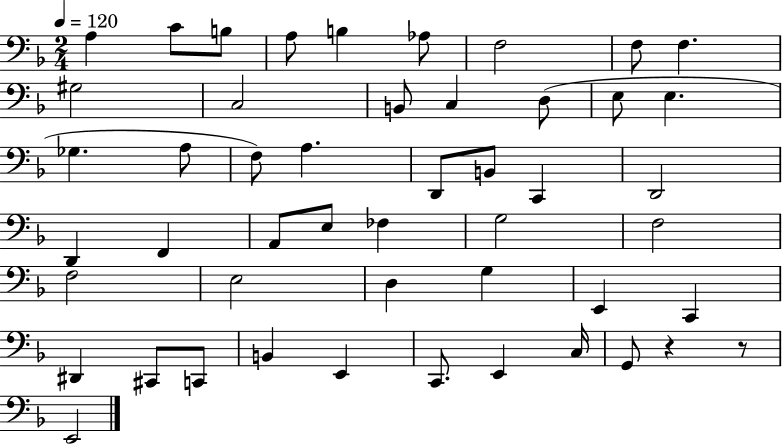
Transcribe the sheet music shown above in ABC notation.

X:1
T:
M:2/4
L:1/8
Q:1/4=120
K:F clef=bass
A,2 C =B, | A, =B,2 _A, | F,4 | F, F,3 |
^G,4 | C,4 | =B,, C,2 (D, | E, E,3 |
_G,3 A, | F,) A,3 | D,, =B,, C,,2 | D,,4 |
D,,2 F,,2 | A,, E, _F,2 | G,4 | F,4 |
F,4 | E,4 | D,2 G,2 | E,,2 C,,2 |
^D,,2 ^C,, =C,, | =B,,2 E,,2 | C,,3/2 E,,2 C,/2 | G,, z2 z |
E,,4 |]